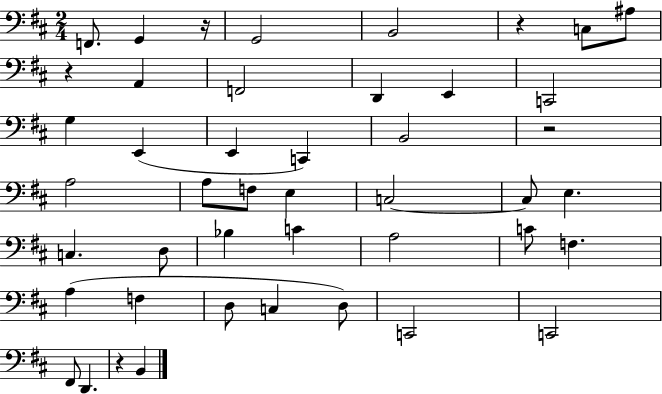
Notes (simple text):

F2/e. G2/q R/s G2/h B2/h R/q C3/e A#3/e R/q A2/q F2/h D2/q E2/q C2/h G3/q E2/q E2/q C2/q B2/h R/h A3/h A3/e F3/e E3/q C3/h C3/e E3/q. C3/q. D3/e Bb3/q C4/q A3/h C4/e F3/q. A3/q F3/q D3/e C3/q D3/e C2/h C2/h F#2/e D2/q. R/q B2/q